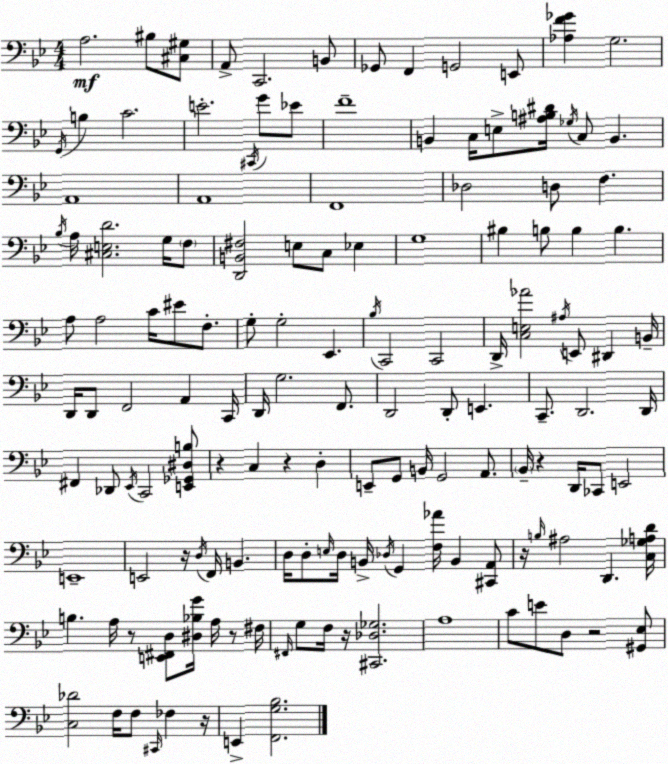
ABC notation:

X:1
T:
M:4/4
L:1/8
K:Bb clef=bass
!mf!A,6 ^B, [^C,^G,] | !accent!A,, C,,6 =B,, | _G,, F,,2 =G,,4 =E,, | [_A,F_G]2 =G,6 |
{/G,,/2} =B,2 C6 | .=E6 {/^C,,/2} G _E | !tenuto!F8 | =B,,2 C,/2 !accent!=E, [^A,=B,^D]/2 {/_G,/2} C, =B,,3 |
A,,8 | A,,8 | F,,8 | _D,4 =D, F,3 |
{/B,/2} A,/2 [^C,=E,D]6 G,/2 F, | [D,,=B,,^F,]4 =E, C, _E,2 | G,8 | ^B,2 =B, =B,2 =B,3 |
A, A,4 C/2 ^E .F,3/2 | .G, .G,4 E,,3 | {/B,/2} C,,4 C,,4 | !accent!D,,/2 [C,=E,_A]4 {/^A,/2} =E,, ^D,,2 !tenuto!=B,,/2 |
D,,/2 D,, F,,4 A,,2 C,,/2 | D,,/2 G,6 F,,3/2 | D,,4 .D,, =E,,3 | !tenuto!C,,3/2 D,,6 D,,/2 |
^F,,2 _D,, {/E,,/2} C,,4 [=E,,_G,,^D,=B,] | z2 C,2 z2 .D,2 | !tenuto!=E,, G,, =B,,/2 G,,4 A,,3/2 | !tenuto!B,,/2 z2 D,,/2 _C,, =E,,4 |
!tenuto!=E,,8 | =E,,4 z/2 {/D,/2} F,,/2 =B,,3 | D,/2 .D, {=E,/2} D,/2 !accent!=B,,/2 {/_D,/2} G,,2 [F,_A]/2 =B,,2 [^C,,=A,,] | z/2 {=B,/2} ^A,4 D,,3 [C,_G,=A,D]/2 |
=B,3 A,/2 z [=E,,^F,,D,] [^D,_B,G]/2 A,/2 z ^F,/2 | {^F,,/2} G, =F,/2 z/2 [^C,,_D,_G,]6 | A,8 | C =E D, z4 [^G,,_E,] |
[C,_D]4 F,/2 F, {^C,,/2} _F,2 z/2 | !accent!=E,,2 [F,,G,B,]6 |]